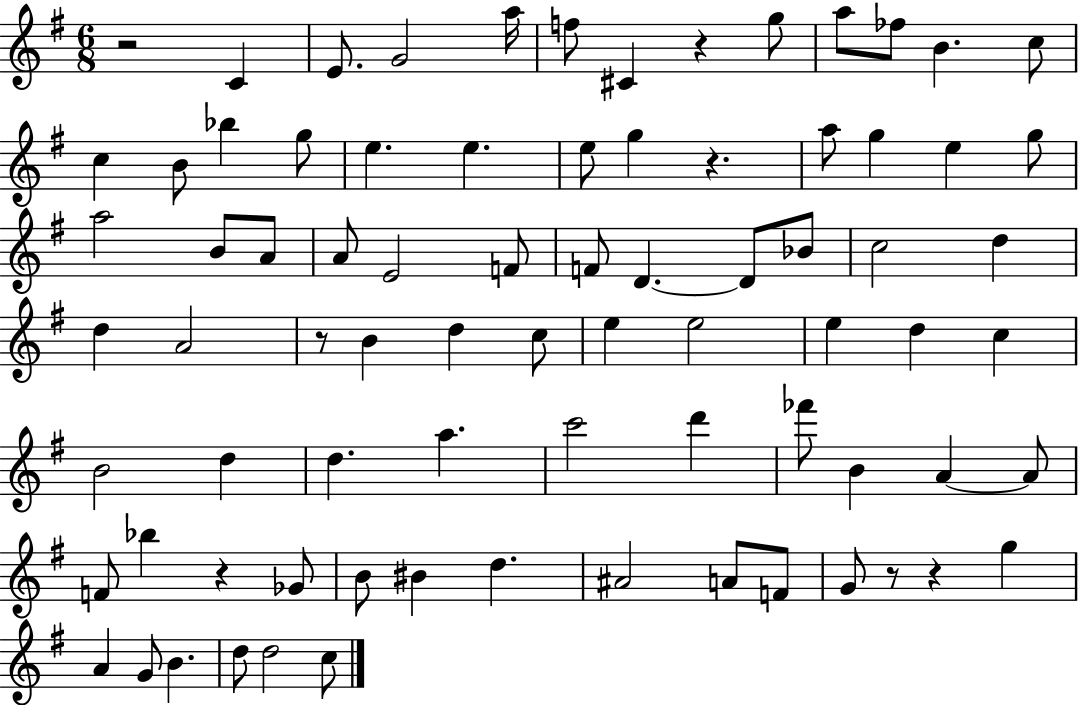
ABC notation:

X:1
T:
M:6/8
L:1/8
K:G
z4 C2 | E3/2 G4 a/2 | =f ^C2 z2 g | a _f B3 c |
c2 B _b2 g | e3 e3 | e g2 z3 | a g2 e2 g |
a4 B A | A E4 =F | =F D3- D _B | c4 d2 |
d2 A4 | z B2 d2 c | e2 e4 | e2 d2 c2 |
B4 d2 | d3 a3 | c'4 d'2 | _f' B2 A2- A |
=F _b2 z2 _G | B ^B2 d3 | ^A4 =A =F | G z z2 g2 |
A2 G B3 | d d4 c |]